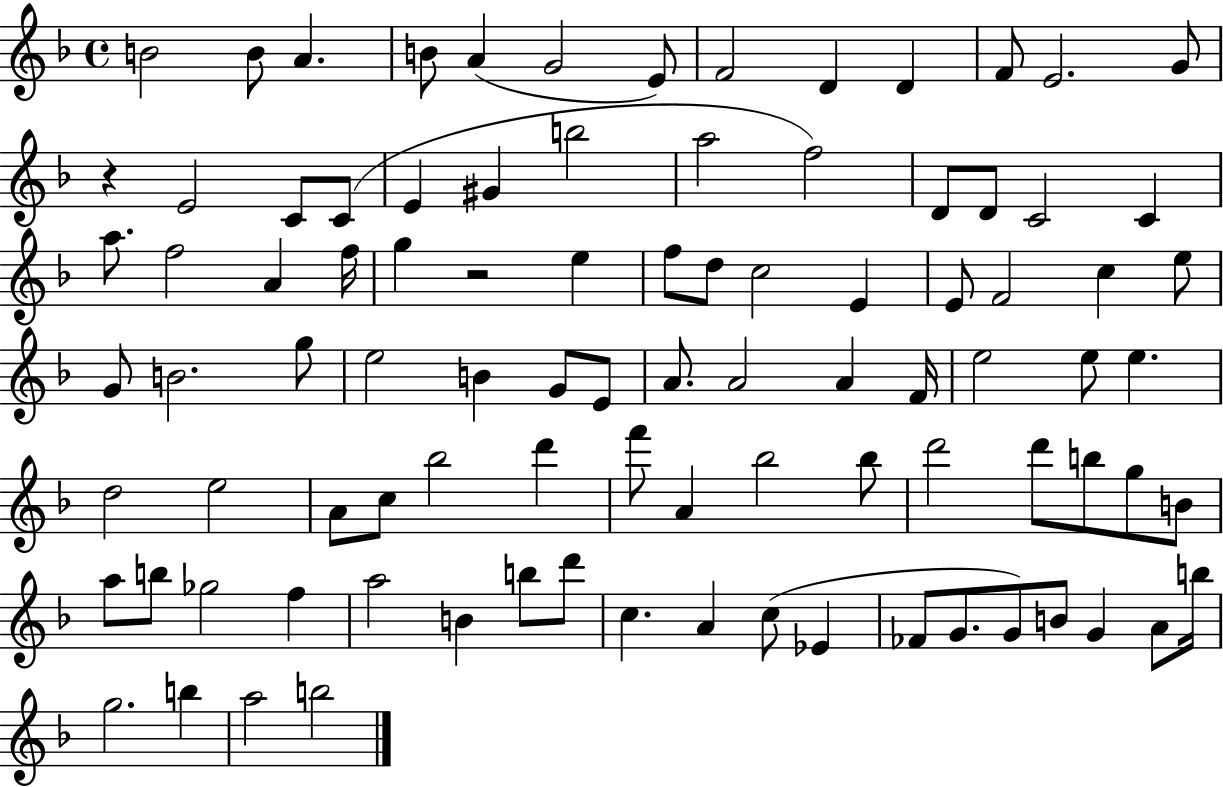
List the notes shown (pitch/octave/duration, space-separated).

B4/h B4/e A4/q. B4/e A4/q G4/h E4/e F4/h D4/q D4/q F4/e E4/h. G4/e R/q E4/h C4/e C4/e E4/q G#4/q B5/h A5/h F5/h D4/e D4/e C4/h C4/q A5/e. F5/h A4/q F5/s G5/q R/h E5/q F5/e D5/e C5/h E4/q E4/e F4/h C5/q E5/e G4/e B4/h. G5/e E5/h B4/q G4/e E4/e A4/e. A4/h A4/q F4/s E5/h E5/e E5/q. D5/h E5/h A4/e C5/e Bb5/h D6/q F6/e A4/q Bb5/h Bb5/e D6/h D6/e B5/e G5/e B4/e A5/e B5/e Gb5/h F5/q A5/h B4/q B5/e D6/e C5/q. A4/q C5/e Eb4/q Fb4/e G4/e. G4/e B4/e G4/q A4/e B5/s G5/h. B5/q A5/h B5/h